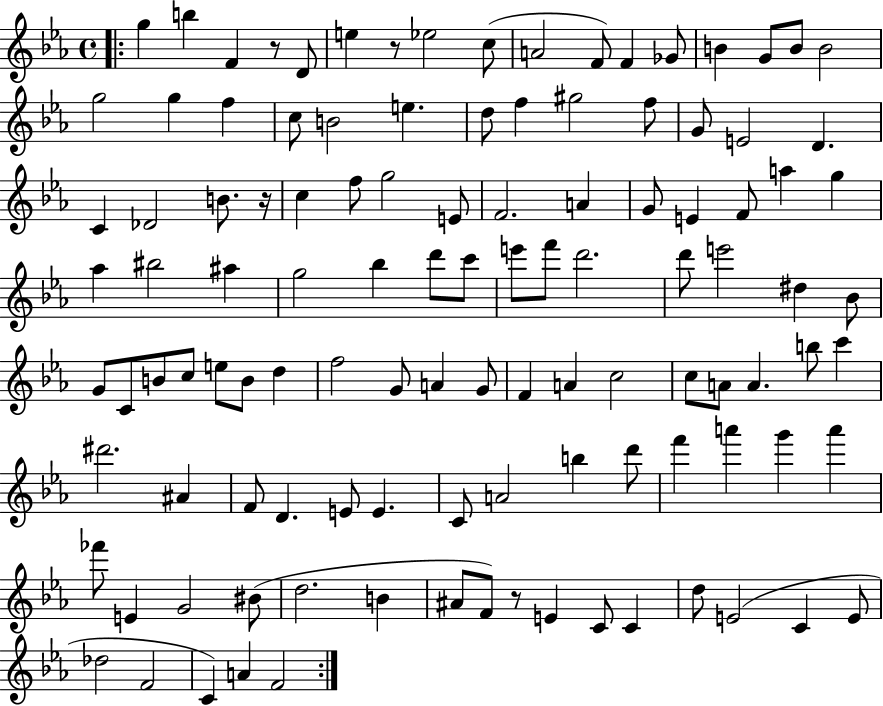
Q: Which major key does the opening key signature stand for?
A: Eb major